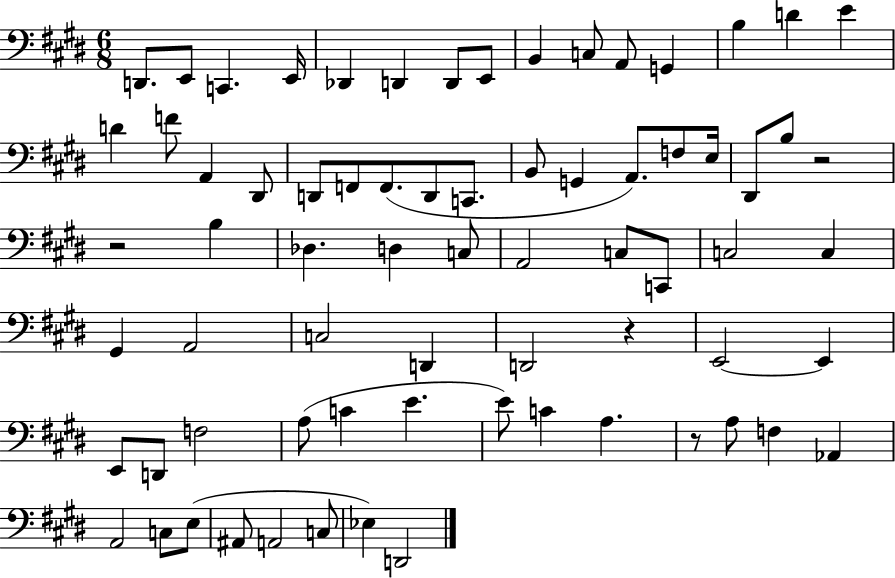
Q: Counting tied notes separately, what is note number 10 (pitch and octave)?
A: C3